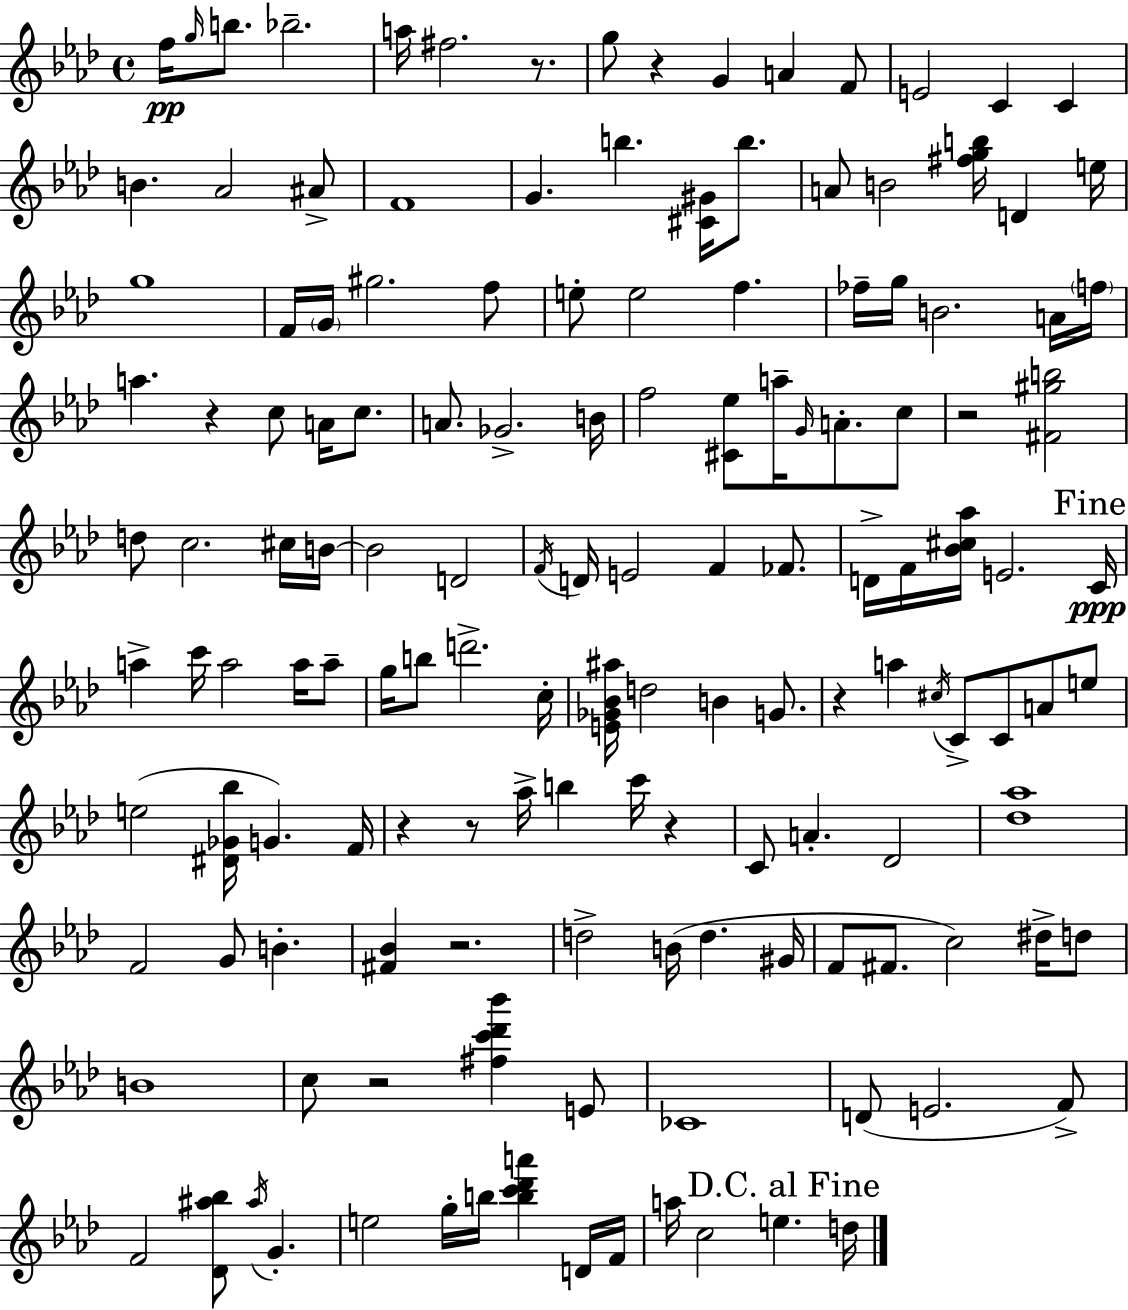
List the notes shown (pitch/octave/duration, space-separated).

F5/s {G5/s} B5/e. Bb5/h. A5/s F#5/h. R/e. G5/e R/q G4/q A4/q F4/e E4/h C4/q C4/q B4/q. Ab4/h A#4/e F4/w G4/q. B5/q. [C#4,G#4]/s B5/e. A4/e B4/h [F#5,G5,B5]/s D4/q E5/s G5/w F4/s G4/s G#5/h. F5/e E5/e E5/h F5/q. Fb5/s G5/s B4/h. A4/s F5/s A5/q. R/q C5/e A4/s C5/e. A4/e. Gb4/h. B4/s F5/h [C#4,Eb5]/e A5/s {G4/s} A4/e. C5/e R/h [F#4,G#5,B5]/h D5/e C5/h. C#5/s B4/s B4/h D4/h {F4/s} D4/s E4/h F4/q Fb4/e. D4/s F4/s [Bb4,C#5,Ab5]/s E4/h. C4/s A5/q C6/s A5/h A5/s A5/e G5/s B5/e D6/h. C5/s [E4,Gb4,Bb4,A#5]/s D5/h B4/q G4/e. R/q A5/q {C#5/s} C4/e C4/e A4/e E5/e E5/h [D#4,Gb4,Bb5]/s G4/q. F4/s R/q R/e Ab5/s B5/q C6/s R/q C4/e A4/q. Db4/h [Db5,Ab5]/w F4/h G4/e B4/q. [F#4,Bb4]/q R/h. D5/h B4/s D5/q. G#4/s F4/e F#4/e. C5/h D#5/s D5/e B4/w C5/e R/h [F#5,C6,Db6,Bb6]/q E4/e Cb4/w D4/e E4/h. F4/e F4/h [Db4,A#5,Bb5]/e {A#5/s} G4/q. E5/h G5/s B5/s [B5,C6,Db6,A6]/q D4/s F4/s A5/s C5/h E5/q. D5/s